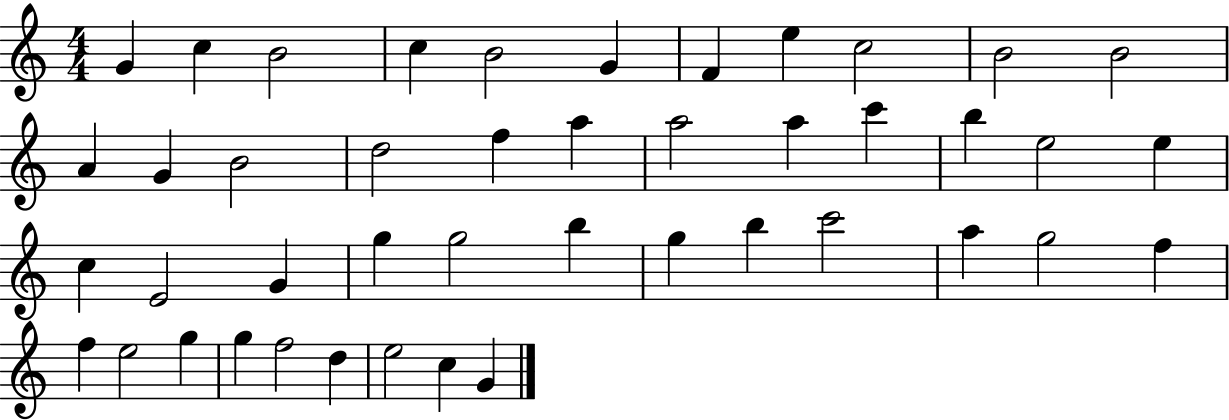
G4/q C5/q B4/h C5/q B4/h G4/q F4/q E5/q C5/h B4/h B4/h A4/q G4/q B4/h D5/h F5/q A5/q A5/h A5/q C6/q B5/q E5/h E5/q C5/q E4/h G4/q G5/q G5/h B5/q G5/q B5/q C6/h A5/q G5/h F5/q F5/q E5/h G5/q G5/q F5/h D5/q E5/h C5/q G4/q